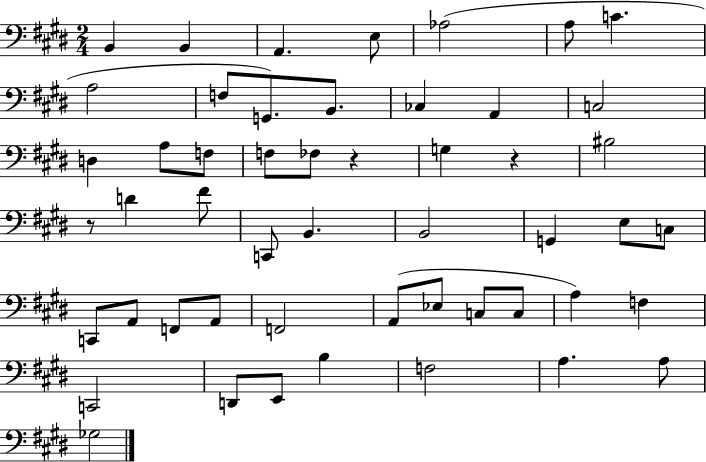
X:1
T:
M:2/4
L:1/8
K:E clef=bass
B,,2 B,,2 | A,,3 E, | (_A,4 | A, =C3 |
A,4 | =F, =G,,3/2) B,,3/2 | _C,2 A,,2 | =C,4 |
=D,2 A, =F, | =F, _F, z2 | =G,2 z2 | ^B,4 |
z =D2 F | =C,, B,,3 | B,,4 | =G,,2 E, =C, |
=C,, A,, =F,, A,, | =F,,4 | (A,, _E, =C, =C, | A,2) =F,2 |
=C,,4 | =D,, E,, B,2 | =F,4 | A,3 A, |
_G,4 |]